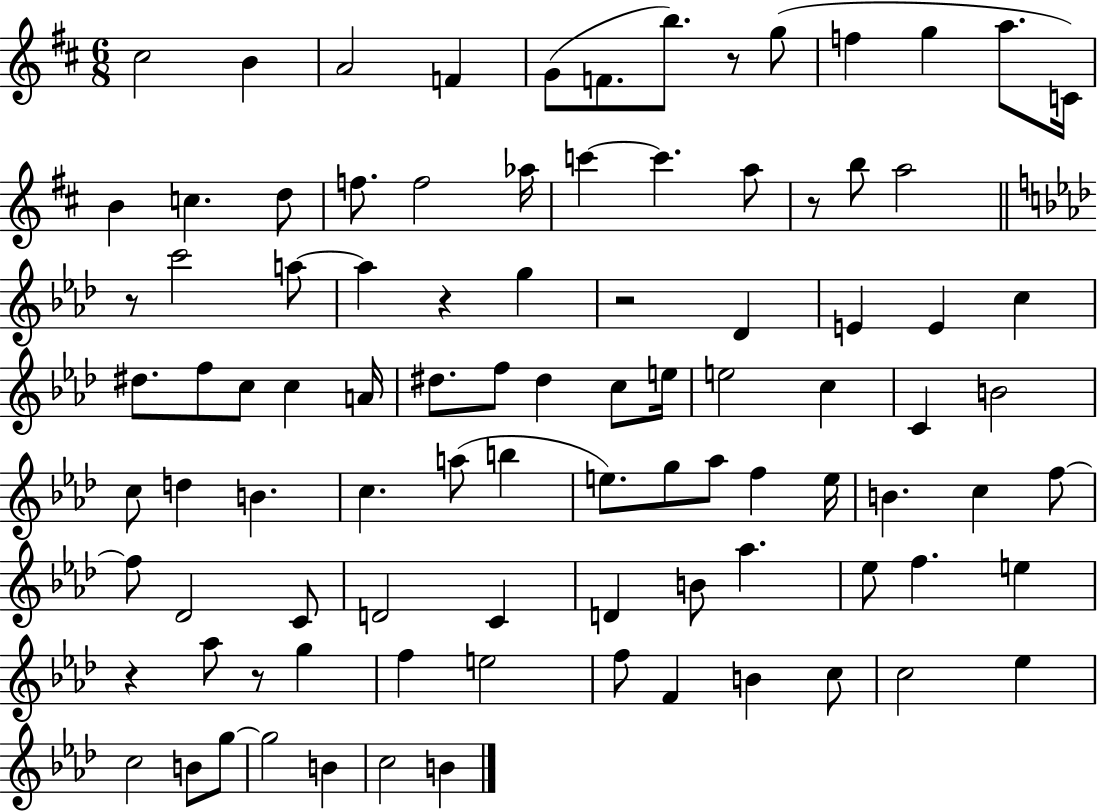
{
  \clef treble
  \numericTimeSignature
  \time 6/8
  \key d \major
  cis''2 b'4 | a'2 f'4 | g'8( f'8. b''8.) r8 g''8( | f''4 g''4 a''8. c'16) | \break b'4 c''4. d''8 | f''8. f''2 aes''16 | c'''4~ c'''4. a''8 | r8 b''8 a''2 | \break \bar "||" \break \key f \minor r8 c'''2 a''8~ | a''4 r4 g''4 | r2 des'4 | e'4 e'4 c''4 | \break dis''8. f''8 c''8 c''4 a'16 | dis''8. f''8 dis''4 c''8 e''16 | e''2 c''4 | c'4 b'2 | \break c''8 d''4 b'4. | c''4. a''8( b''4 | e''8.) g''8 aes''8 f''4 e''16 | b'4. c''4 f''8~ | \break f''8 des'2 c'8 | d'2 c'4 | d'4 b'8 aes''4. | ees''8 f''4. e''4 | \break r4 aes''8 r8 g''4 | f''4 e''2 | f''8 f'4 b'4 c''8 | c''2 ees''4 | \break c''2 b'8 g''8~ | g''2 b'4 | c''2 b'4 | \bar "|."
}